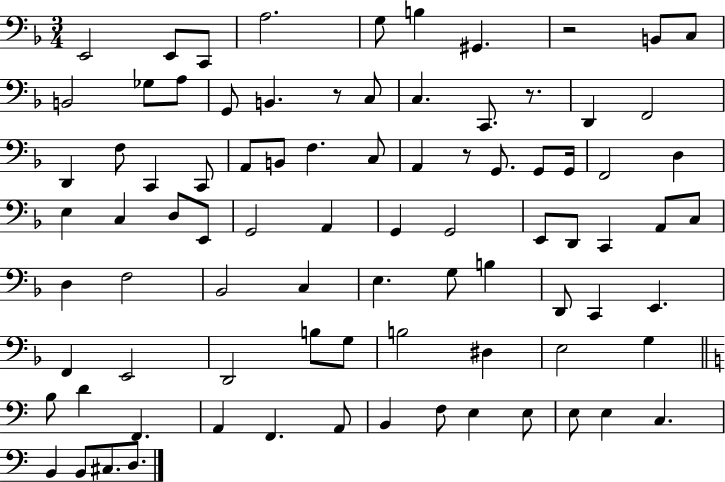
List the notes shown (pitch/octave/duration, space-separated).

E2/h E2/e C2/e A3/h. G3/e B3/q G#2/q. R/h B2/e C3/e B2/h Gb3/e A3/e G2/e B2/q. R/e C3/e C3/q. C2/e. R/e. D2/q F2/h D2/q F3/e C2/q C2/e A2/e B2/e F3/q. C3/e A2/q R/e G2/e. G2/e G2/s F2/h D3/q E3/q C3/q D3/e E2/e G2/h A2/q G2/q G2/h E2/e D2/e C2/q A2/e C3/e D3/q F3/h Bb2/h C3/q E3/q. G3/e B3/q D2/e C2/q E2/q. F2/q E2/h D2/h B3/e G3/e B3/h D#3/q E3/h G3/q B3/e D4/q F2/q. A2/q F2/q. A2/e B2/q F3/e E3/q E3/e E3/e E3/q C3/q. B2/q B2/e C#3/e. D3/e.